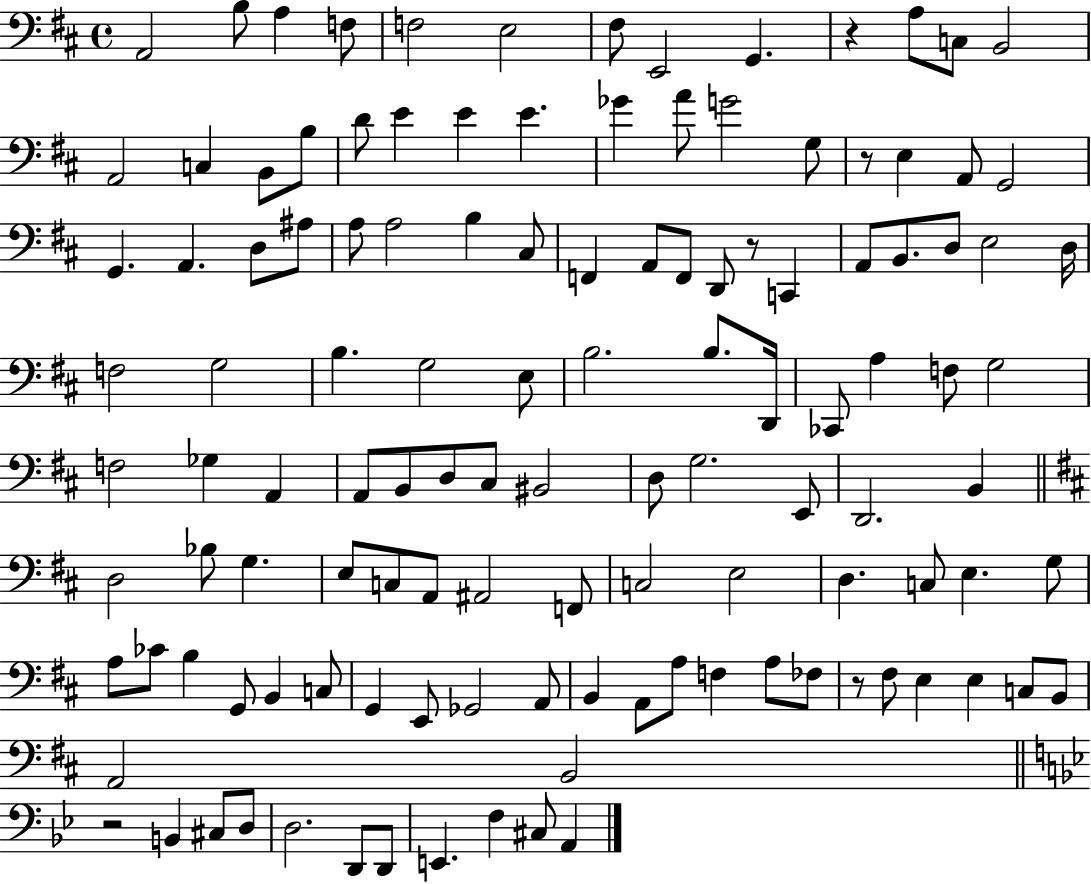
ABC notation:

X:1
T:
M:C
L:1/8
K:D clef=bass
A,,4 B, A,2 =F, | =F,4 E,4 | F, E,,4 G,,3 | z2 A, =C, B,,4 |
A,,4 =C,2 B,, B, | D E2 E2 E3 | _G2 A =G4 =G, | z E,2 A,, G,,4 |
G,,3 A,,3 D, ^A, | A, A,4 B,2 C, | =F,,2 A,, =F,, D,, z =C,,2 | A,, B,,3/2 D, E,4 D,/2 |
=F,4 G,4 | B,3 G,4 E, | B,6 B,3/2 D,,/2 | _C,, A,2 =F, G,4 |
=F,4 _G,2 A,,2 | A,, B,, D, C, ^B,,4 | D, G,6 E,, | D,,6 B,,2 ||
K:Bm clef=bass
D,4 _B, G,3 | E, =C, A,, ^A,,4 =F,, | =C,4 E,4 | D,3 =C, E,3 G, |
A, _C B,2 G,, B,,2 =C, | G,,2 E,, _G,,4 A,, | B,,2 A,, A, =F,2 A, _F, | z F, E,2 E,2 =C, B,, |
A,,4 B,,4 ||
K:Bb clef=bass
z4 =B,,2 ^C, D, | D,6 D,, D,, | =E,,3 F,2 ^C, A,,2 |]